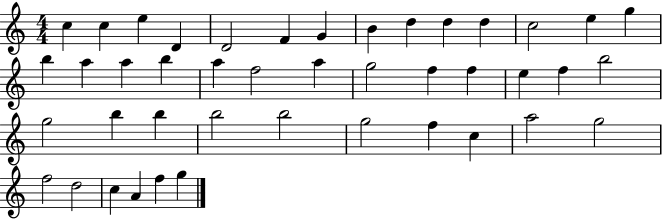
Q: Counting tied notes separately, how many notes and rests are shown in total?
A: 43